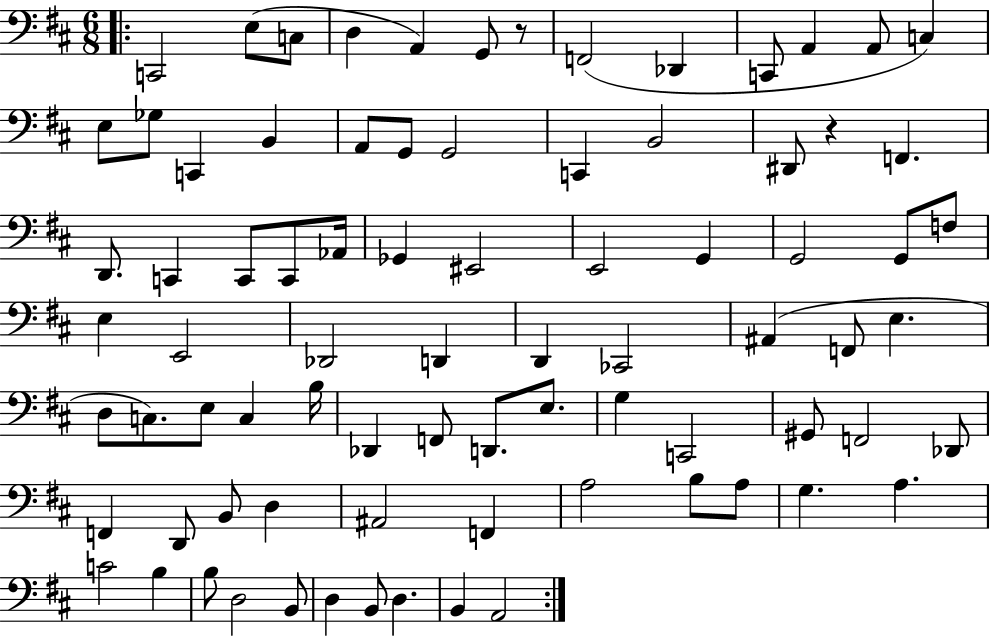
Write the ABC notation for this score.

X:1
T:
M:6/8
L:1/8
K:D clef=bass
|: =C,,4 (E, =C, | D,2 A,,2) G,, z | (=F,,4 _D,,2 | =C,, A,,2 A,, =C,2) |
E, _G, =C,,2 B,,2 | A,, G,, G,,4 | =C,,2 B,,4 | ^D,, z2 =F,,3 |
D,,3/2 =C,,2 =C,, =C,, _A,,/2 | _G,,2 ^E,,4 | E,,4 G,,2 | G,,4 G,, =F, |
E,2 E,,4 | _D,,4 =D,,2 | D,,2 _C,,4 | (^A,,2 =F,, E,3 |
D, =C,3/2) E, =C,2 B,/2 | _D,,2 =F,, =D,,3/2 E,3/2 | G,2 =C,,4 | ^G,, =F,,4 _D,, |
=F,,2 D,, B,, D,2 | ^A,,4 =F,,2 | A,4 B, A, | G,3 A,3 |
=C4 B,2 | B, D,4 B,, | D,2 B,, D,3 | B,,2 A,,4 :|